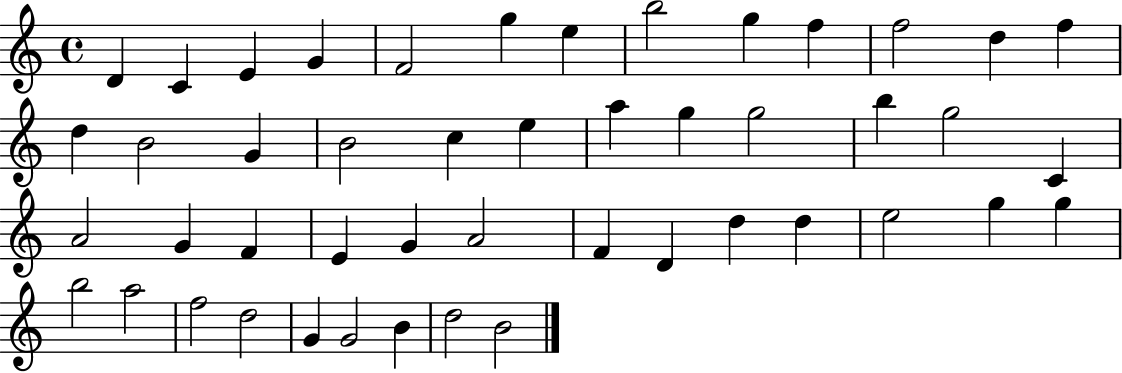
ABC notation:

X:1
T:
M:C
L:1/8
K:C
D2 C2 E2 G2 | F4 g2 e2 | b4 g2 f2 | f4 d2 f2 |
d2 B4 G2 | B4 c2 e2 | a2 g2 g4 | b2 g4 C2 |
A4 G2 F2 | E2 G2 A4 | F2 D2 d2 d2 | e4 g2 g2 |
b4 a4 | f4 d4 | G2 G4 B2 | d4 B4 |]